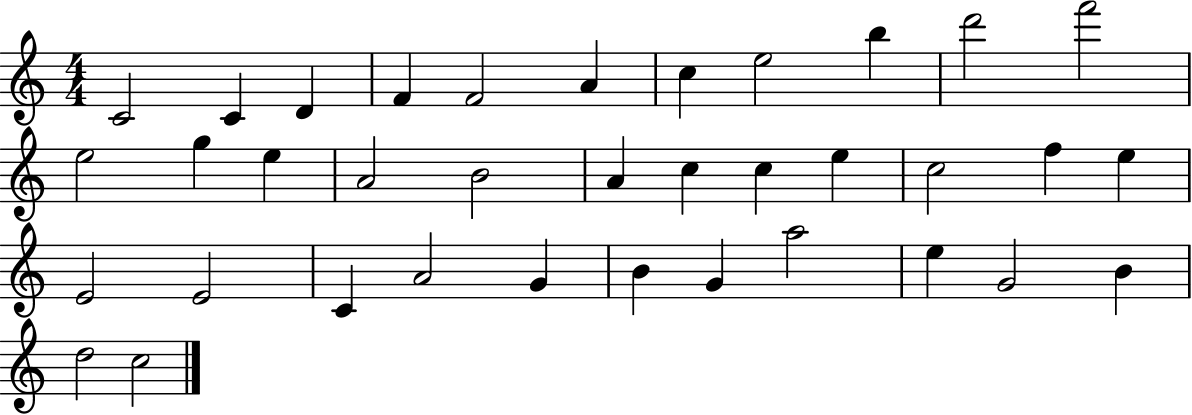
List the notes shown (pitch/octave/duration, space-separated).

C4/h C4/q D4/q F4/q F4/h A4/q C5/q E5/h B5/q D6/h F6/h E5/h G5/q E5/q A4/h B4/h A4/q C5/q C5/q E5/q C5/h F5/q E5/q E4/h E4/h C4/q A4/h G4/q B4/q G4/q A5/h E5/q G4/h B4/q D5/h C5/h